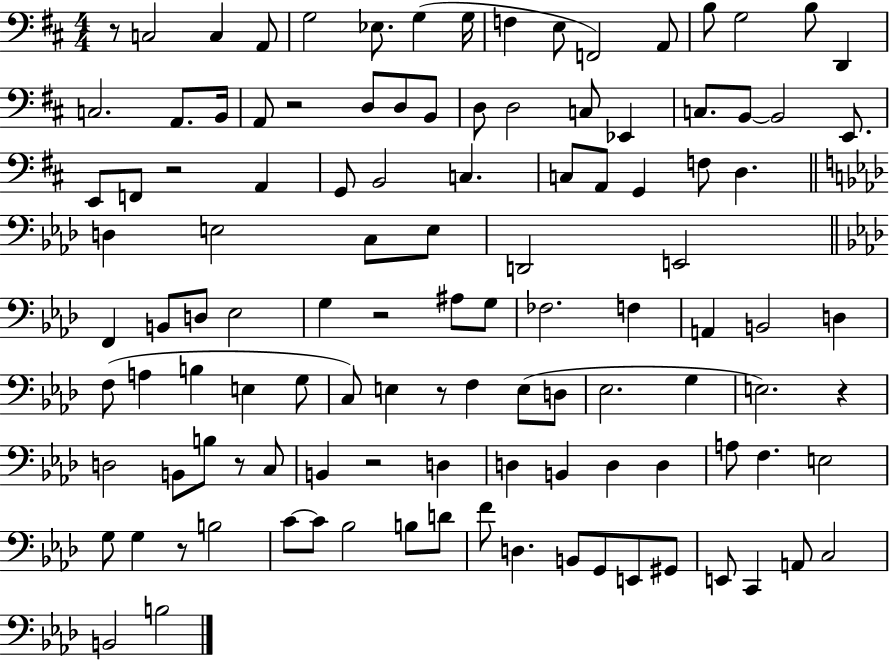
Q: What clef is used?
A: bass